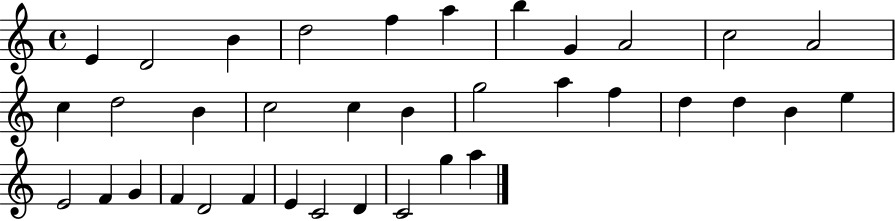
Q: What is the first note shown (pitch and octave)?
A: E4